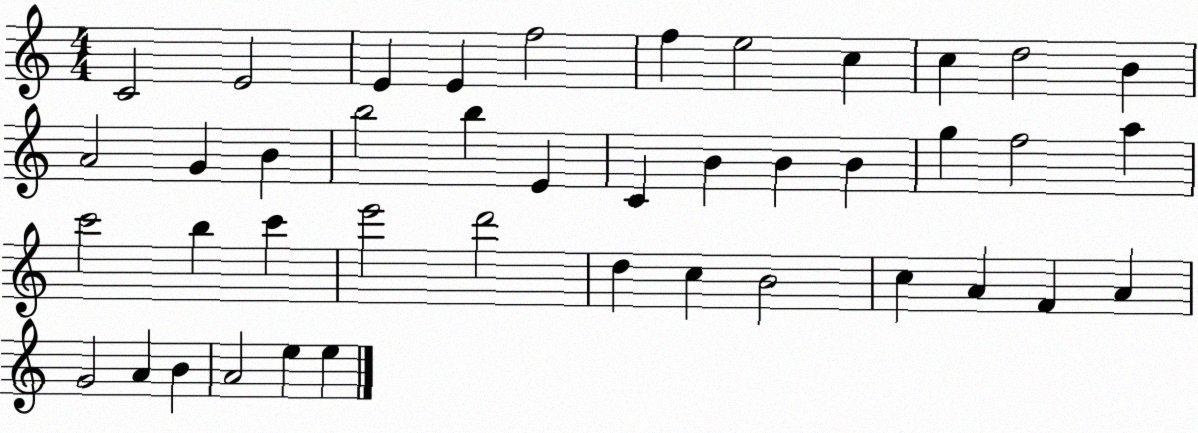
X:1
T:
M:4/4
L:1/8
K:C
C4 E4 | E2 E2 f4 | f2 e4 c2 | c2 d4 B2 |
A4 G2 B2 | b4 b2 E2 | C2 B2 B2 B2 | g2 f4 a2 |
c'4 b2 c'2 | e'4 d'4 | d2 c2 B4 | c2 A2 F2 A2 |
G4 A2 B2 | A4 e2 e2 |]